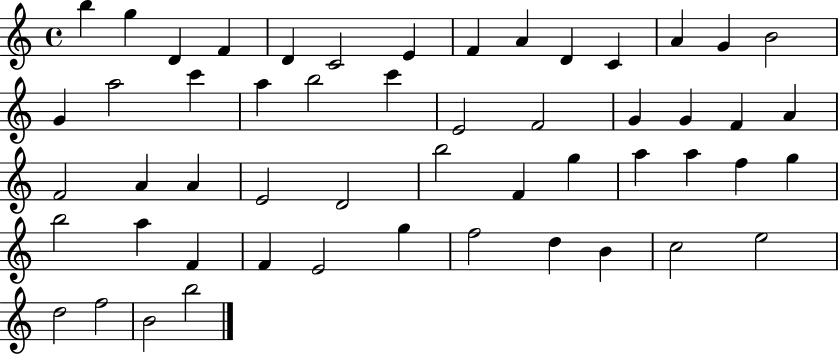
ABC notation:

X:1
T:
M:C
L:1/8
K:C
b2 g2 D2 F2 | D2 C4 E2 | F2 A2 D2 C2 | A2 G2 B4 |
G2 a4 c'2 | a2 b4 c'2 | E4 F4 | G2 G2 F2 A2 |
F4 A2 A2 | E4 D4 | b4 F2 g2 | a2 a2 f2 g2 |
b4 a2 F2 | F2 E4 g2 | f4 d2 B2 | c4 e4 |
d4 f4 | B4 b4 |]